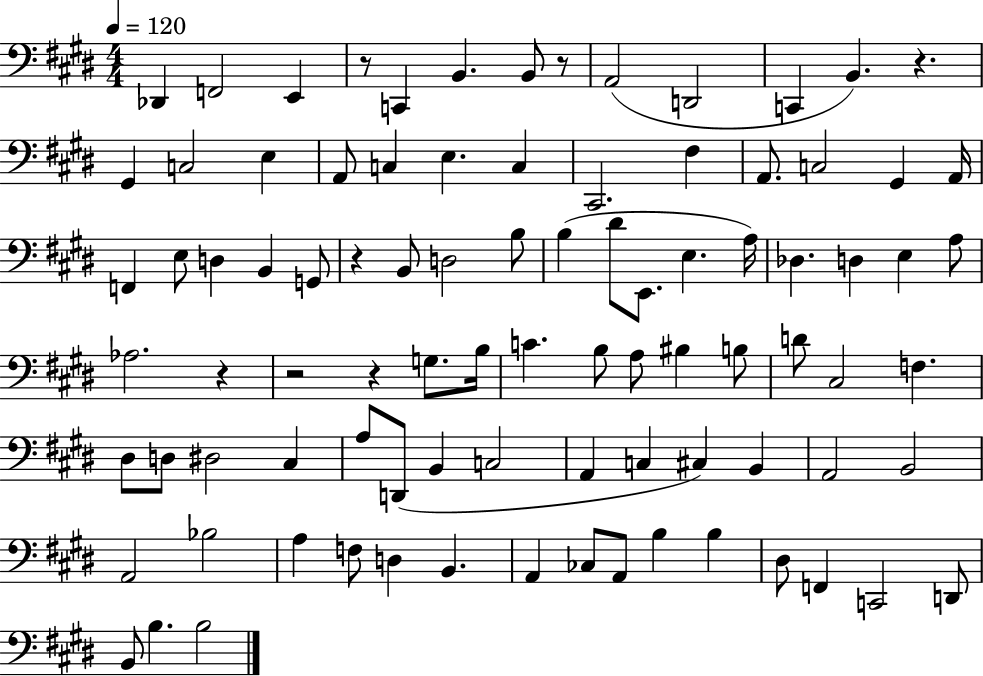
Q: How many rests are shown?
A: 7